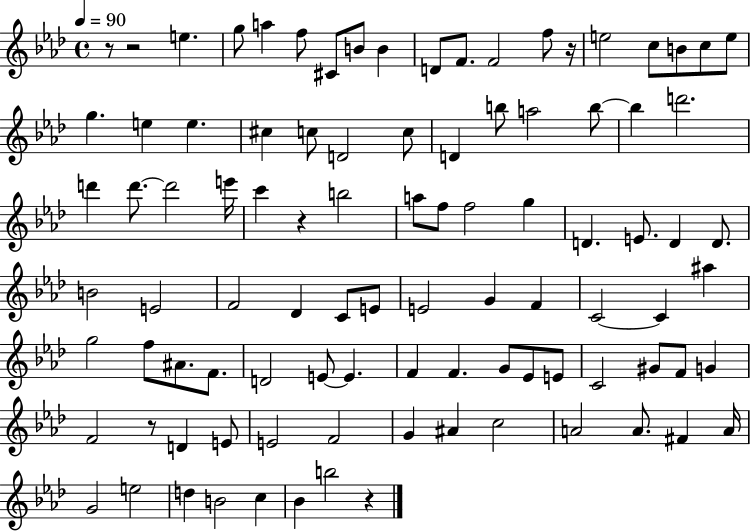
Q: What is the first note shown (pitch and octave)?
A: E5